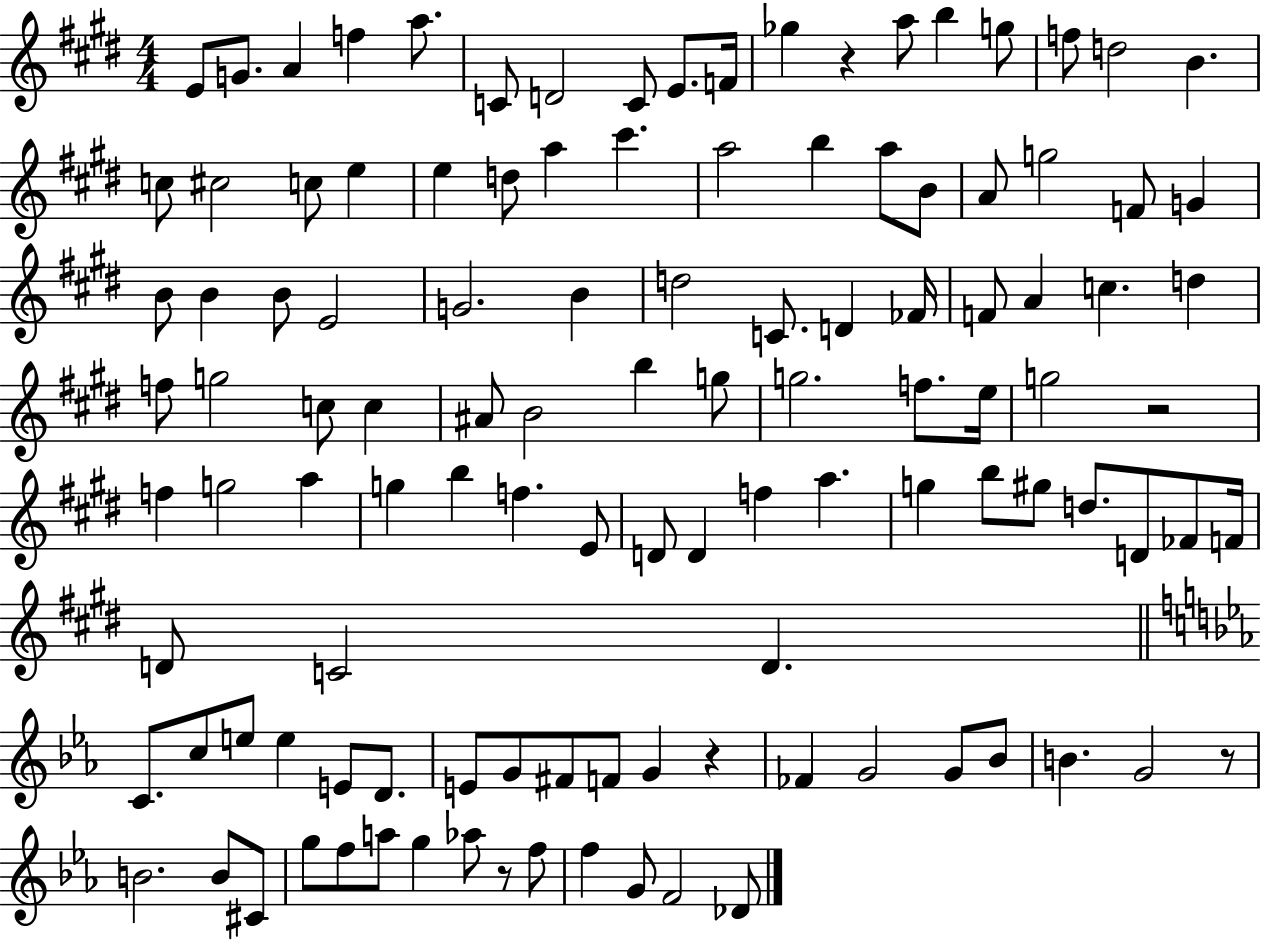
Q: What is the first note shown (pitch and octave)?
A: E4